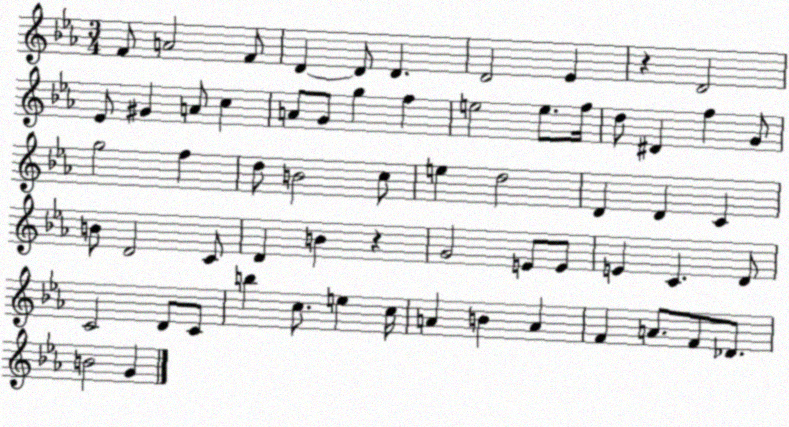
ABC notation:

X:1
T:
M:3/4
L:1/8
K:Eb
F =A4 F | D2- D D3 | D4 E2 | z2 D4 |
E ^G2 =A c2 | =A G g2 f2 | =e4 =e3/2 f/2 | d ^D2 f2 G |
g4 f2 | d =B4 c | =e2 d4 | D2 D2 C2 |
=B D4 C | D2 =B2 z2 | G4 =E =E | =E2 C3 D |
C4 D C | =b2 c3/2 =e2 c/2 | =A2 =B2 =A2 | F2 =A3/2 F _D3/2 |
=B4 G2 |]